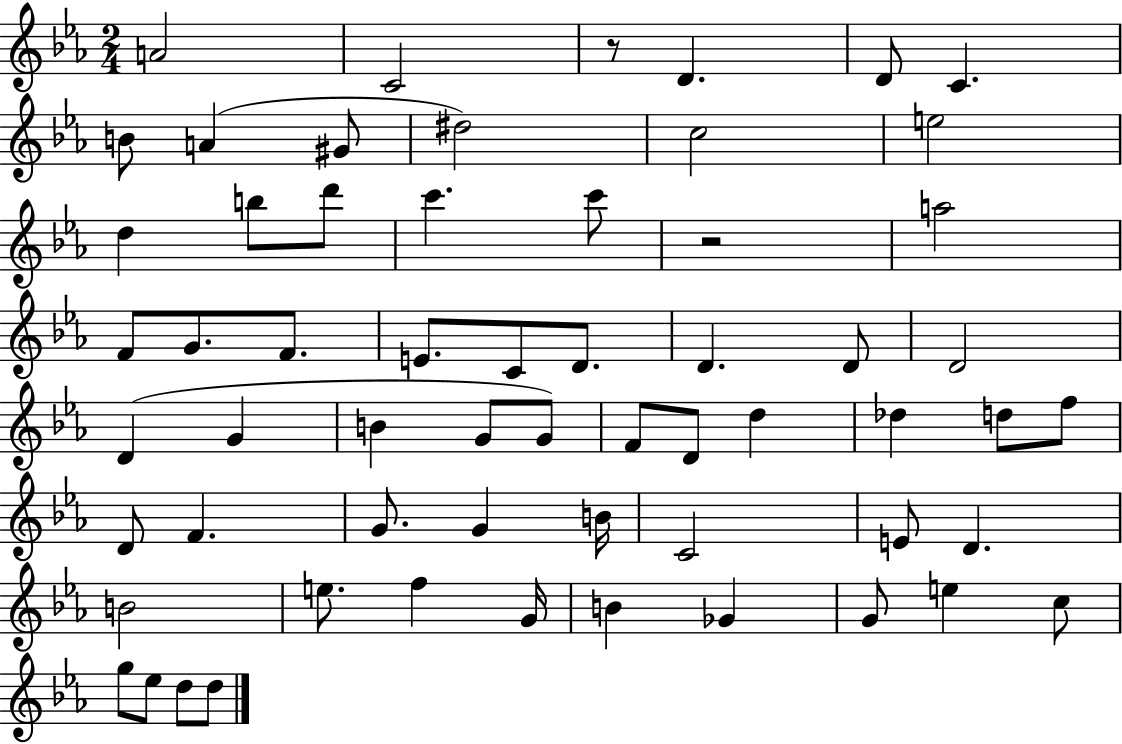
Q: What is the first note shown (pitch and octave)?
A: A4